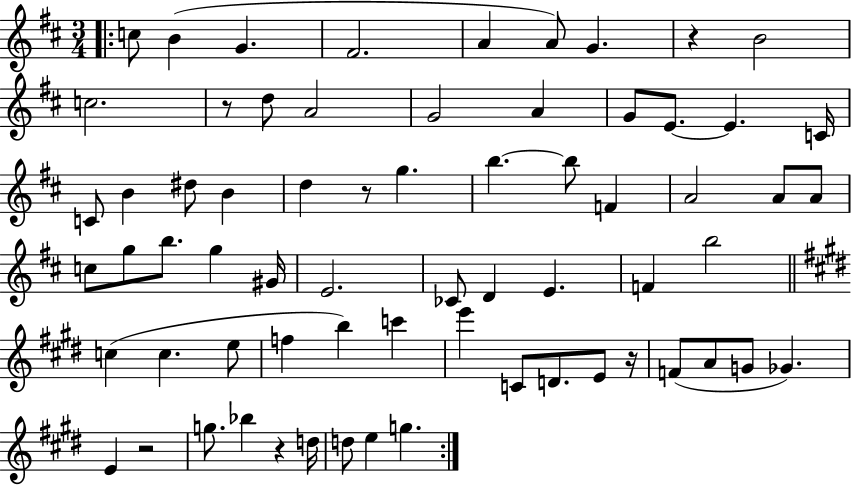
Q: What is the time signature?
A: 3/4